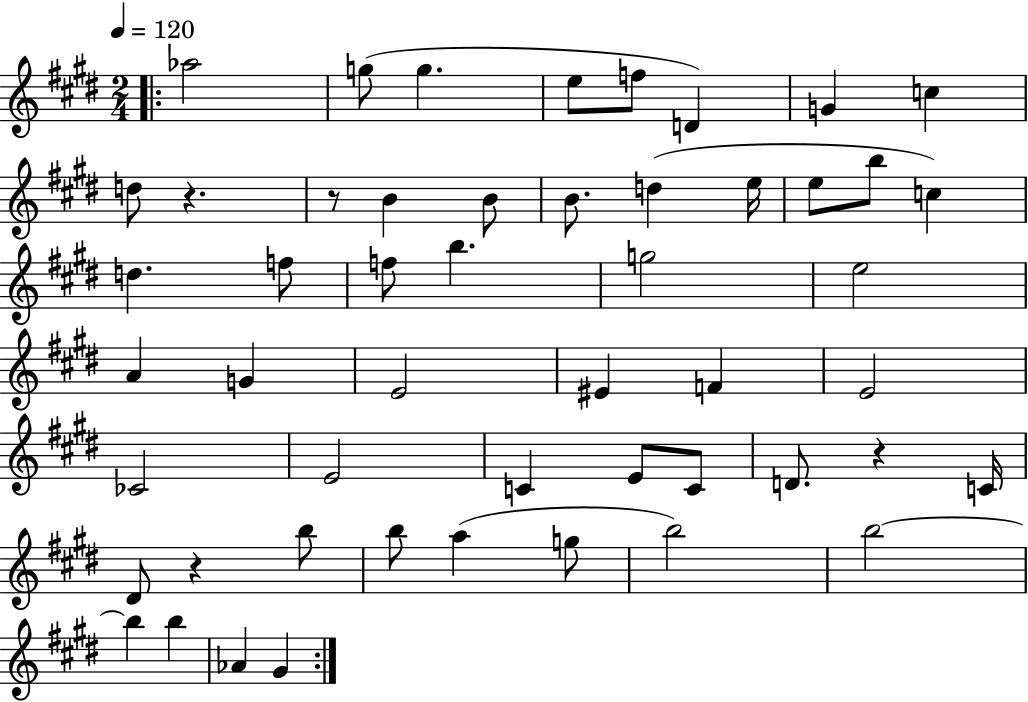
X:1
T:
M:2/4
L:1/8
Q:1/4=120
K:E
|: _a4 | (=g =g3 | e =f =D2) | =G2 =c2 |
=d z3 | z B2 B | B3/2 (=d2 e/2 | e b =c2) |
=d3 =f | =f b3 | =g4 | e4 |
A2 =G2 | E4 | ^E2 =F2 | E4 |
_C4 | E4 | =C2 E =C | =D3/2 z2 =C/2 |
D z2 b | b (a2 =g | b4) | b4- |
b2 b2 | _A2 G2 :|